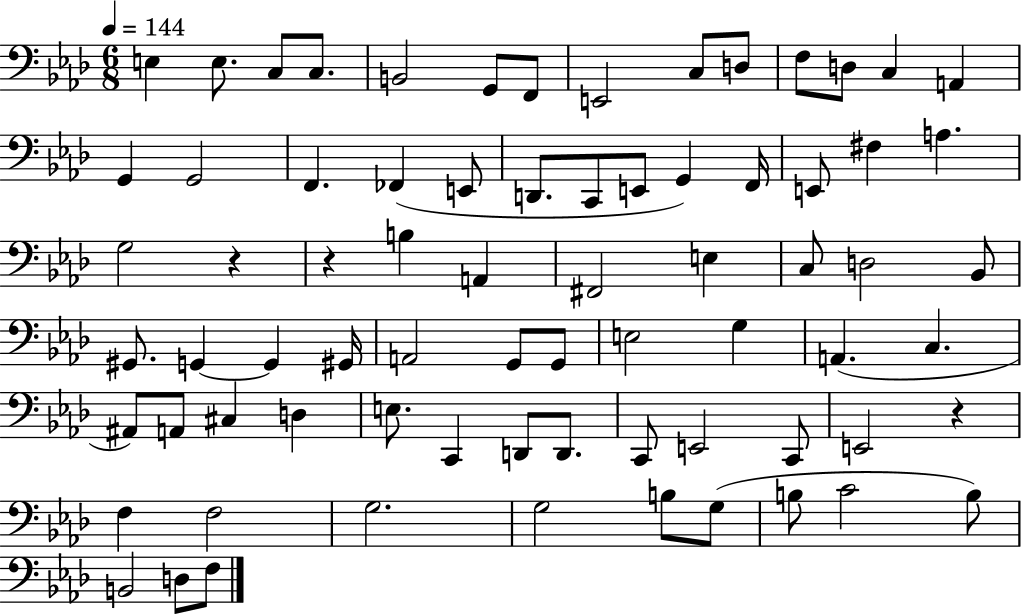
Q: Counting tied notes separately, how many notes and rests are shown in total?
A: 73